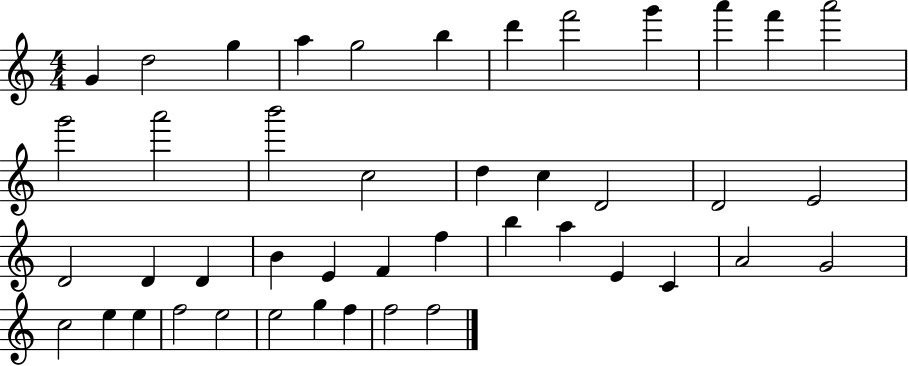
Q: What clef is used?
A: treble